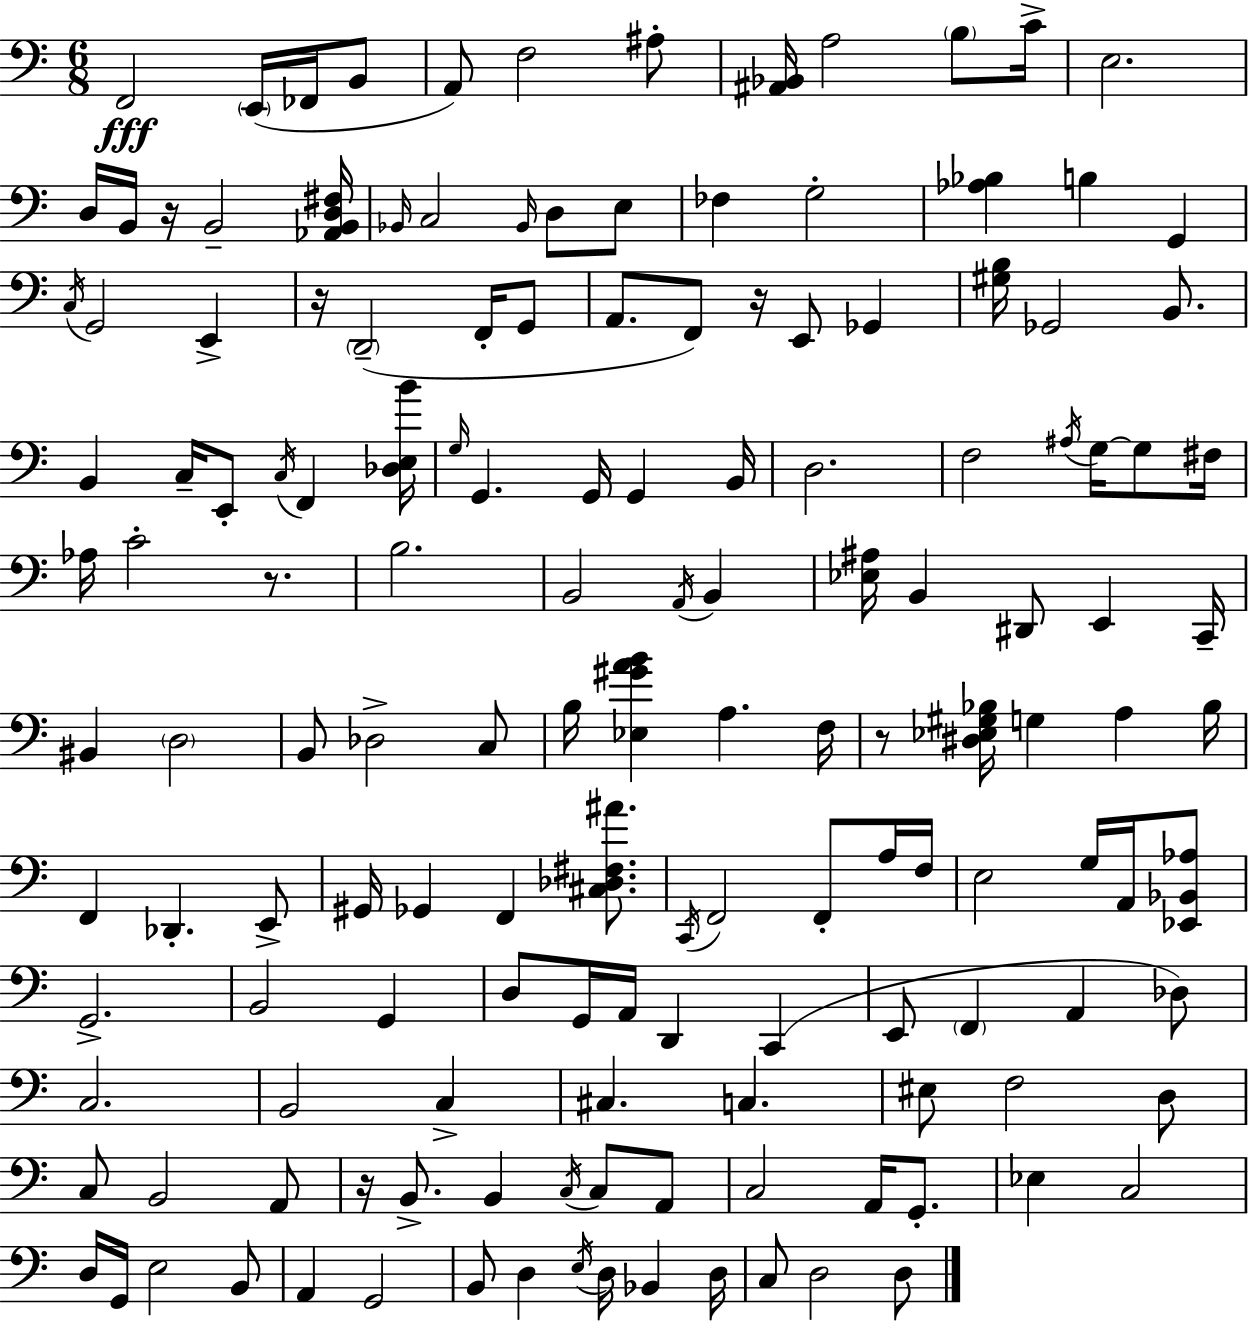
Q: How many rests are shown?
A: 6